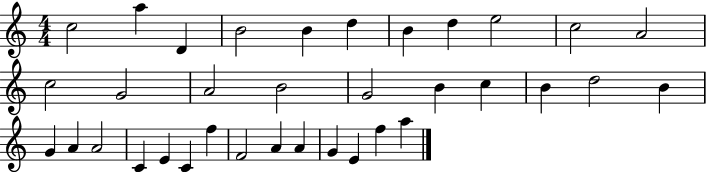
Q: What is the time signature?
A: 4/4